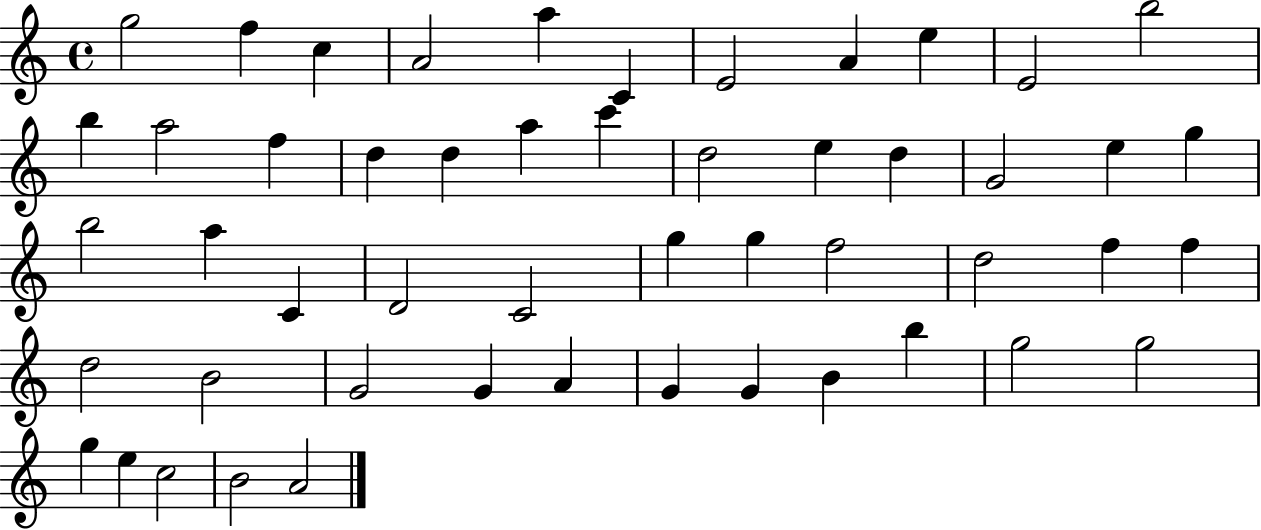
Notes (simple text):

G5/h F5/q C5/q A4/h A5/q C4/q E4/h A4/q E5/q E4/h B5/h B5/q A5/h F5/q D5/q D5/q A5/q C6/q D5/h E5/q D5/q G4/h E5/q G5/q B5/h A5/q C4/q D4/h C4/h G5/q G5/q F5/h D5/h F5/q F5/q D5/h B4/h G4/h G4/q A4/q G4/q G4/q B4/q B5/q G5/h G5/h G5/q E5/q C5/h B4/h A4/h